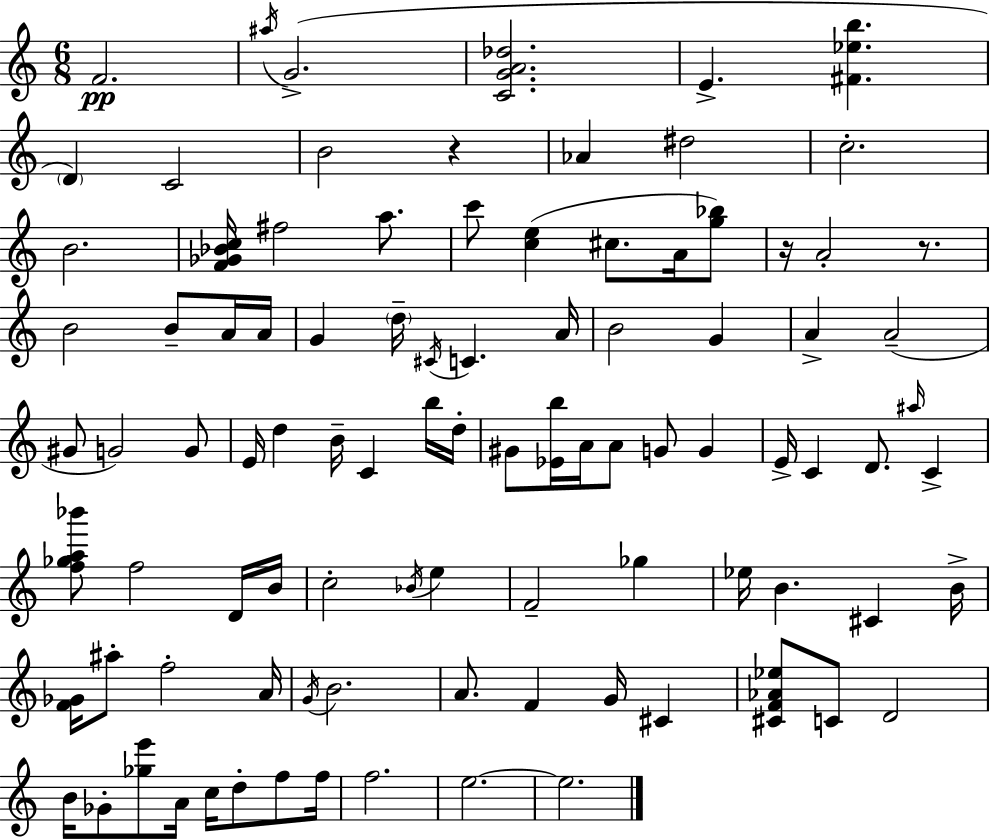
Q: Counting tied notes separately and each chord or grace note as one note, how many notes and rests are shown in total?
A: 95